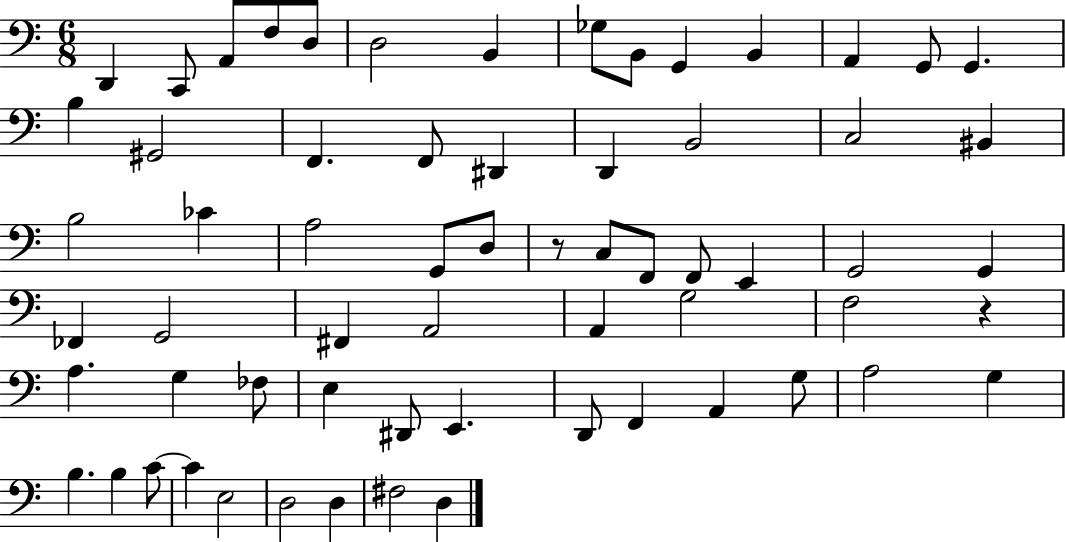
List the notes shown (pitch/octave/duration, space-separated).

D2/q C2/e A2/e F3/e D3/e D3/h B2/q Gb3/e B2/e G2/q B2/q A2/q G2/e G2/q. B3/q G#2/h F2/q. F2/e D#2/q D2/q B2/h C3/h B#2/q B3/h Cb4/q A3/h G2/e D3/e R/e C3/e F2/e F2/e E2/q G2/h G2/q Fb2/q G2/h F#2/q A2/h A2/q G3/h F3/h R/q A3/q. G3/q Fb3/e E3/q D#2/e E2/q. D2/e F2/q A2/q G3/e A3/h G3/q B3/q. B3/q C4/e C4/q E3/h D3/h D3/q F#3/h D3/q